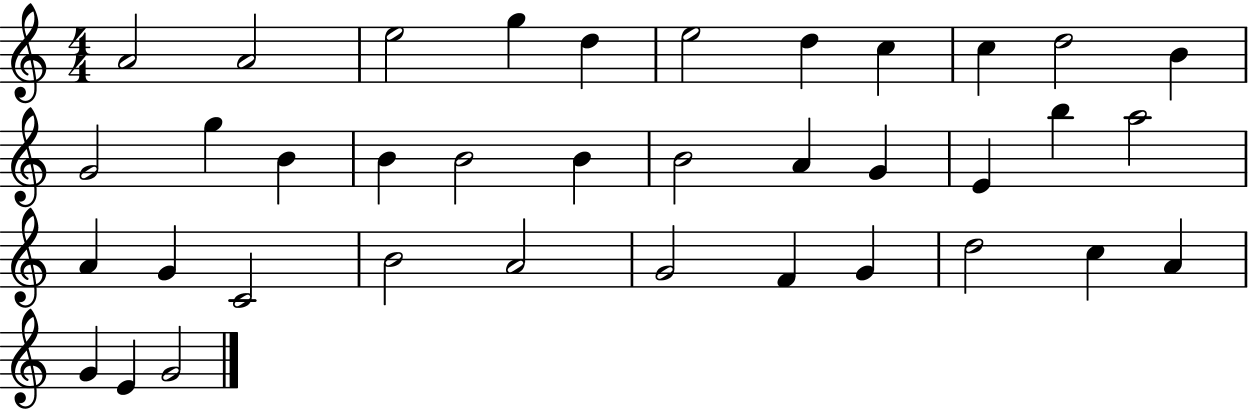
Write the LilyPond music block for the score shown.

{
  \clef treble
  \numericTimeSignature
  \time 4/4
  \key c \major
  a'2 a'2 | e''2 g''4 d''4 | e''2 d''4 c''4 | c''4 d''2 b'4 | \break g'2 g''4 b'4 | b'4 b'2 b'4 | b'2 a'4 g'4 | e'4 b''4 a''2 | \break a'4 g'4 c'2 | b'2 a'2 | g'2 f'4 g'4 | d''2 c''4 a'4 | \break g'4 e'4 g'2 | \bar "|."
}